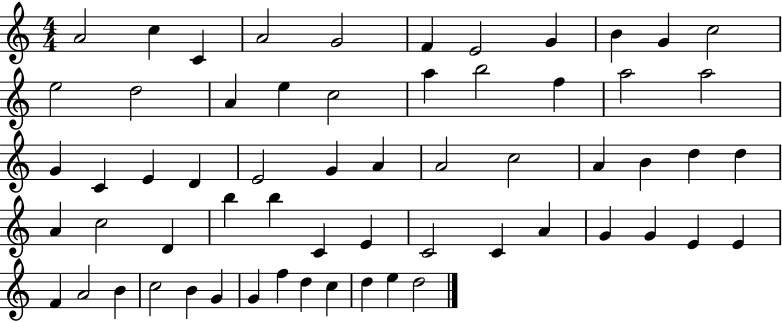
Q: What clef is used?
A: treble